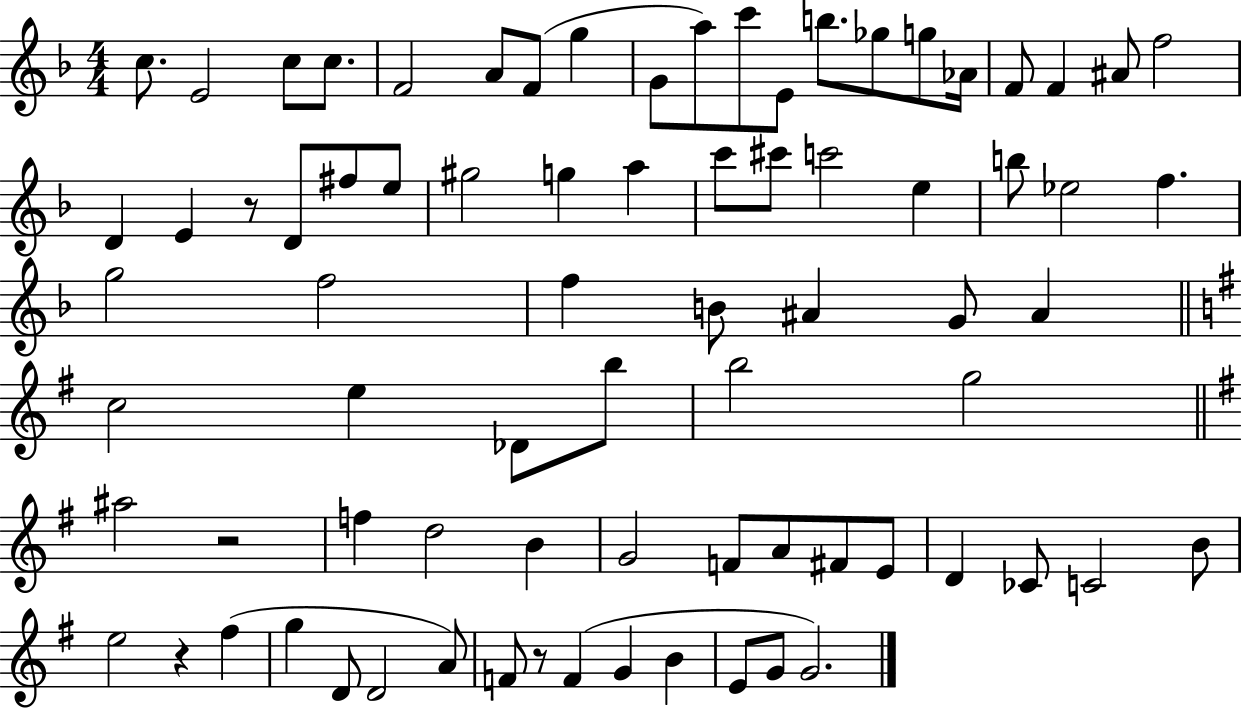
{
  \clef treble
  \numericTimeSignature
  \time 4/4
  \key f \major
  c''8. e'2 c''8 c''8. | f'2 a'8 f'8( g''4 | g'8 a''8) c'''8 e'8 b''8. ges''8 g''8 aes'16 | f'8 f'4 ais'8 f''2 | \break d'4 e'4 r8 d'8 fis''8 e''8 | gis''2 g''4 a''4 | c'''8 cis'''8 c'''2 e''4 | b''8 ees''2 f''4. | \break g''2 f''2 | f''4 b'8 ais'4 g'8 ais'4 | \bar "||" \break \key g \major c''2 e''4 des'8 b''8 | b''2 g''2 | \bar "||" \break \key g \major ais''2 r2 | f''4 d''2 b'4 | g'2 f'8 a'8 fis'8 e'8 | d'4 ces'8 c'2 b'8 | \break e''2 r4 fis''4( | g''4 d'8 d'2 a'8) | f'8 r8 f'4( g'4 b'4 | e'8 g'8 g'2.) | \break \bar "|."
}